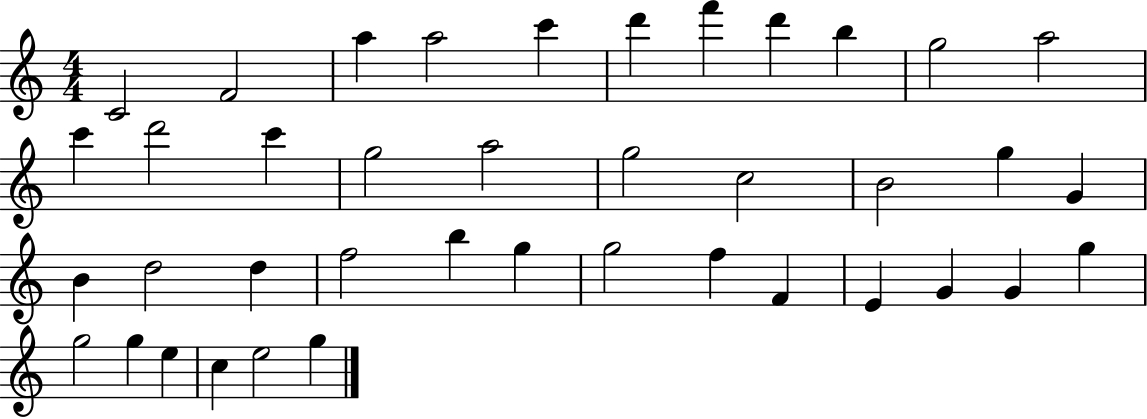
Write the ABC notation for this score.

X:1
T:
M:4/4
L:1/8
K:C
C4 F4 | a2 a4 c'2 | d'2 f'2 d'2 b2 | g4 a4 |
c'2 d'4 c'2 | g4 a4 | g4 c4 | B4 g2 G2 |
B2 d4 d2 | f4 b2 g2 | g4 f2 F2 | E2 G2 G2 g2 |
g4 g2 e2 | c2 e4 g2 |]